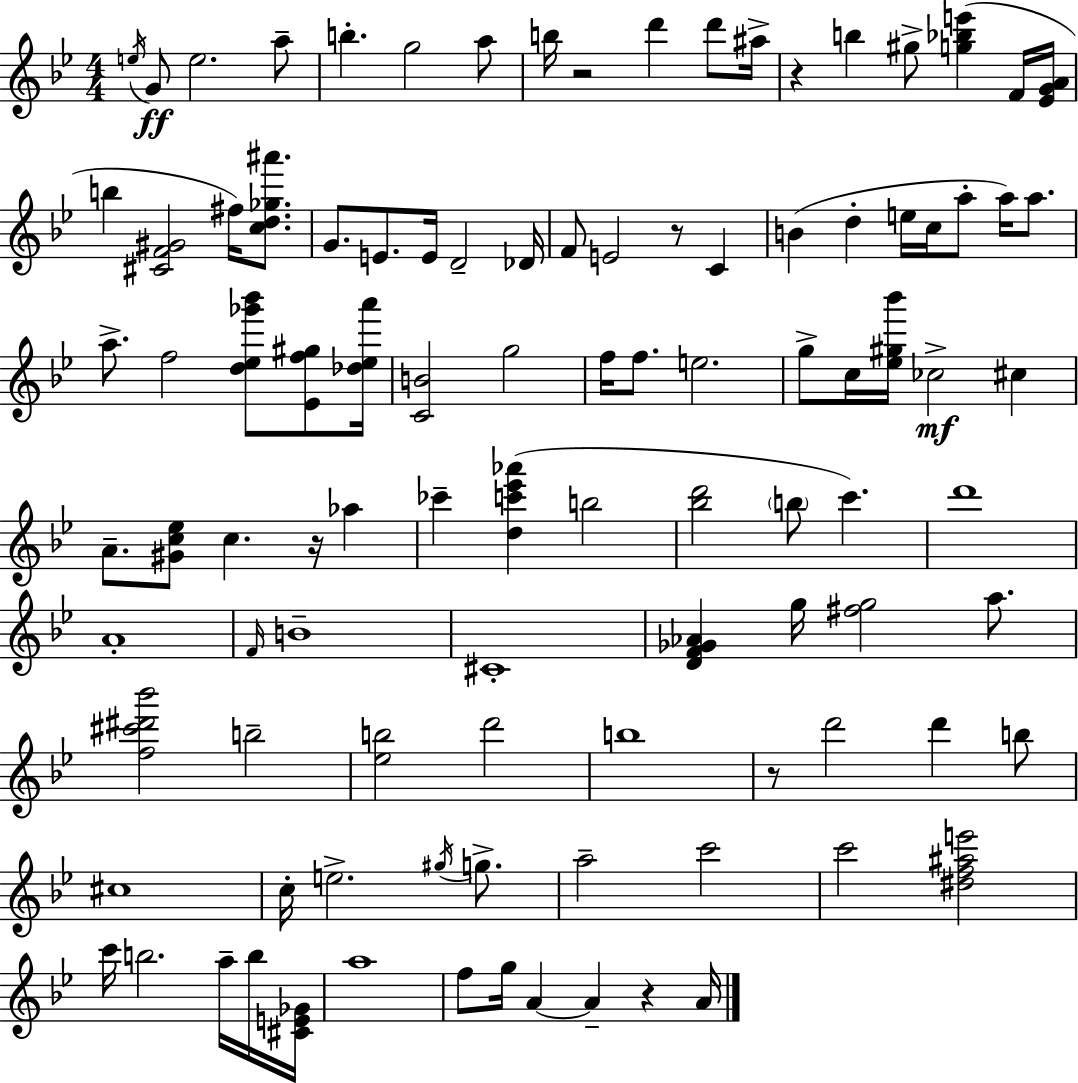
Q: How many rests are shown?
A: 6